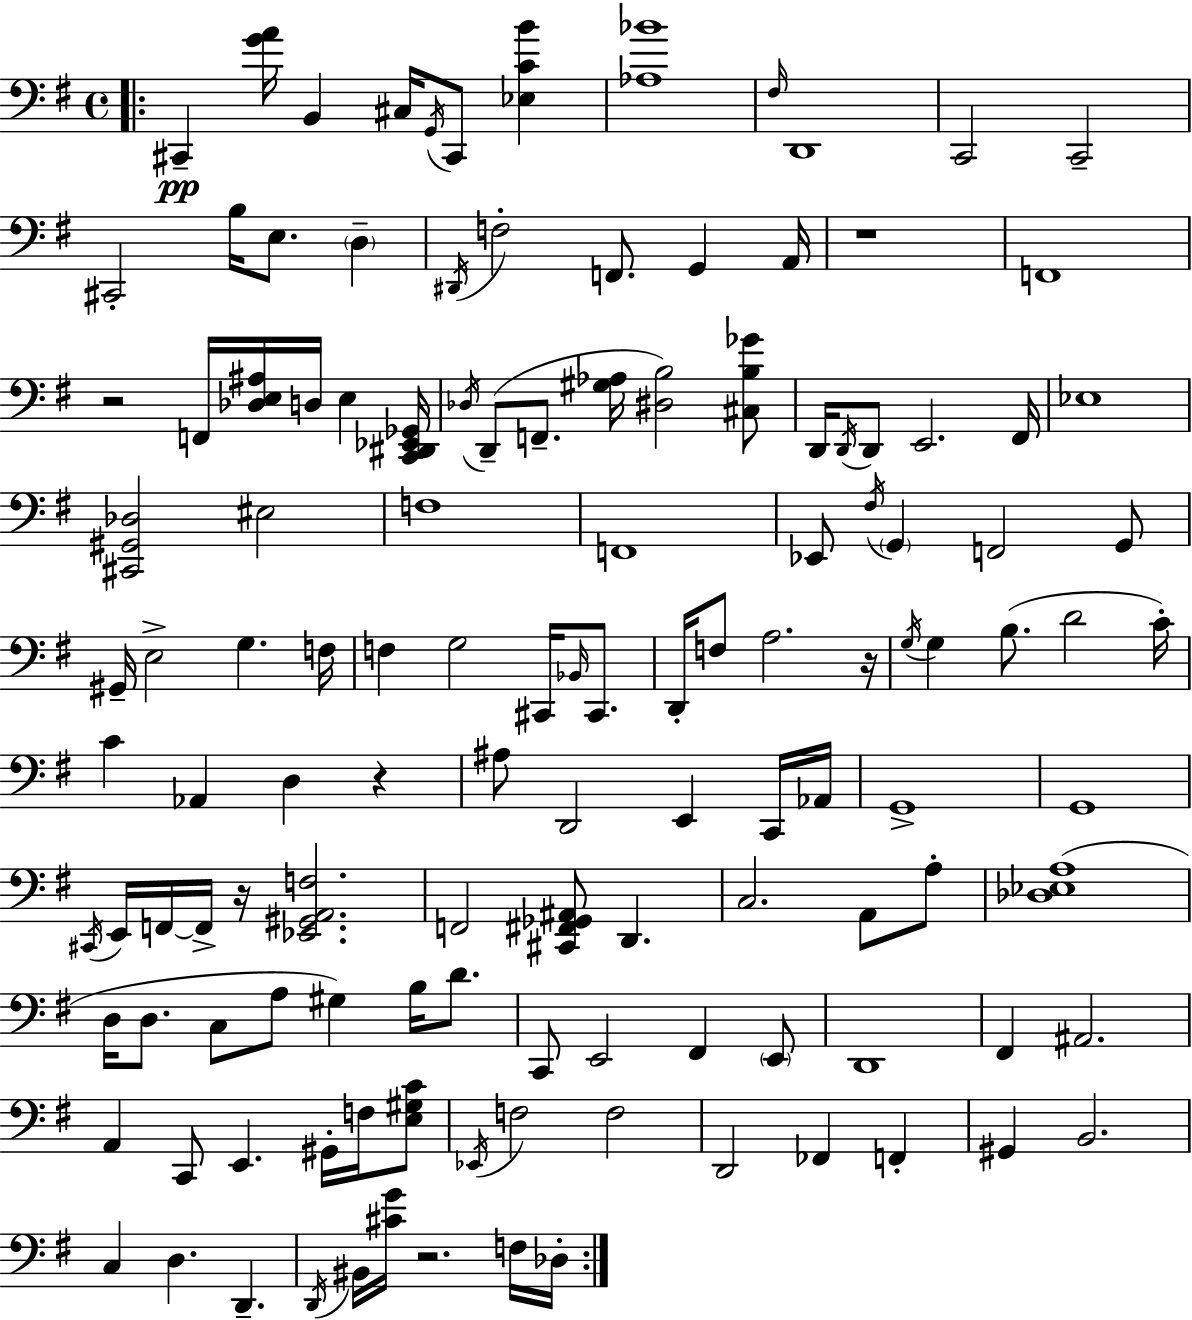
C#2/q [G4,A4]/s B2/q C#3/s {G2/s} C#2/e [Eb3,C4,B4]/q [Ab3,Bb4]/w {F#3/s} D2/w C2/h C2/h C#2/h B3/s E3/e. D3/q {D#2/s} F3/h F2/e. G2/q A2/s R/w F2/w R/h F2/s [Db3,E3,A#3]/s D3/s E3/q [C2,D#2,Eb2,Gb2]/s {Db3/s} D2/e F2/e. [G#3,Ab3]/s [D#3,B3]/h [C#3,B3,Gb4]/e D2/s {D2/s} D2/e E2/h. F#2/s Eb3/w [C#2,G#2,Db3]/h E#3/h F3/w F2/w Eb2/e {F#3/s} G2/q F2/h G2/e G#2/s E3/h G3/q. F3/s F3/q G3/h C#2/s {Bb2/s} C#2/e. D2/s F3/e A3/h. R/s {G3/s} G3/q B3/e. D4/h C4/s C4/q Ab2/q D3/q R/q A#3/e D2/h E2/q C2/s Ab2/s G2/w G2/w {C#2/s} E2/s F2/s F2/s R/s [Eb2,G#2,A2,F3]/h. F2/h [C#2,F#2,Gb2,A#2]/e D2/q. C3/h. A2/e A3/e [Db3,Eb3,A3]/w D3/s D3/e. C3/e A3/e G#3/q B3/s D4/e. C2/e E2/h F#2/q E2/e D2/w F#2/q A#2/h. A2/q C2/e E2/q. G#2/s F3/s [E3,G#3,C4]/e {Eb2/s} F3/h F3/h D2/h Fb2/q F2/q G#2/q B2/h. C3/q D3/q. D2/q. {D2/s} B#2/s [C#4,G4]/s R/h. F3/s Db3/s